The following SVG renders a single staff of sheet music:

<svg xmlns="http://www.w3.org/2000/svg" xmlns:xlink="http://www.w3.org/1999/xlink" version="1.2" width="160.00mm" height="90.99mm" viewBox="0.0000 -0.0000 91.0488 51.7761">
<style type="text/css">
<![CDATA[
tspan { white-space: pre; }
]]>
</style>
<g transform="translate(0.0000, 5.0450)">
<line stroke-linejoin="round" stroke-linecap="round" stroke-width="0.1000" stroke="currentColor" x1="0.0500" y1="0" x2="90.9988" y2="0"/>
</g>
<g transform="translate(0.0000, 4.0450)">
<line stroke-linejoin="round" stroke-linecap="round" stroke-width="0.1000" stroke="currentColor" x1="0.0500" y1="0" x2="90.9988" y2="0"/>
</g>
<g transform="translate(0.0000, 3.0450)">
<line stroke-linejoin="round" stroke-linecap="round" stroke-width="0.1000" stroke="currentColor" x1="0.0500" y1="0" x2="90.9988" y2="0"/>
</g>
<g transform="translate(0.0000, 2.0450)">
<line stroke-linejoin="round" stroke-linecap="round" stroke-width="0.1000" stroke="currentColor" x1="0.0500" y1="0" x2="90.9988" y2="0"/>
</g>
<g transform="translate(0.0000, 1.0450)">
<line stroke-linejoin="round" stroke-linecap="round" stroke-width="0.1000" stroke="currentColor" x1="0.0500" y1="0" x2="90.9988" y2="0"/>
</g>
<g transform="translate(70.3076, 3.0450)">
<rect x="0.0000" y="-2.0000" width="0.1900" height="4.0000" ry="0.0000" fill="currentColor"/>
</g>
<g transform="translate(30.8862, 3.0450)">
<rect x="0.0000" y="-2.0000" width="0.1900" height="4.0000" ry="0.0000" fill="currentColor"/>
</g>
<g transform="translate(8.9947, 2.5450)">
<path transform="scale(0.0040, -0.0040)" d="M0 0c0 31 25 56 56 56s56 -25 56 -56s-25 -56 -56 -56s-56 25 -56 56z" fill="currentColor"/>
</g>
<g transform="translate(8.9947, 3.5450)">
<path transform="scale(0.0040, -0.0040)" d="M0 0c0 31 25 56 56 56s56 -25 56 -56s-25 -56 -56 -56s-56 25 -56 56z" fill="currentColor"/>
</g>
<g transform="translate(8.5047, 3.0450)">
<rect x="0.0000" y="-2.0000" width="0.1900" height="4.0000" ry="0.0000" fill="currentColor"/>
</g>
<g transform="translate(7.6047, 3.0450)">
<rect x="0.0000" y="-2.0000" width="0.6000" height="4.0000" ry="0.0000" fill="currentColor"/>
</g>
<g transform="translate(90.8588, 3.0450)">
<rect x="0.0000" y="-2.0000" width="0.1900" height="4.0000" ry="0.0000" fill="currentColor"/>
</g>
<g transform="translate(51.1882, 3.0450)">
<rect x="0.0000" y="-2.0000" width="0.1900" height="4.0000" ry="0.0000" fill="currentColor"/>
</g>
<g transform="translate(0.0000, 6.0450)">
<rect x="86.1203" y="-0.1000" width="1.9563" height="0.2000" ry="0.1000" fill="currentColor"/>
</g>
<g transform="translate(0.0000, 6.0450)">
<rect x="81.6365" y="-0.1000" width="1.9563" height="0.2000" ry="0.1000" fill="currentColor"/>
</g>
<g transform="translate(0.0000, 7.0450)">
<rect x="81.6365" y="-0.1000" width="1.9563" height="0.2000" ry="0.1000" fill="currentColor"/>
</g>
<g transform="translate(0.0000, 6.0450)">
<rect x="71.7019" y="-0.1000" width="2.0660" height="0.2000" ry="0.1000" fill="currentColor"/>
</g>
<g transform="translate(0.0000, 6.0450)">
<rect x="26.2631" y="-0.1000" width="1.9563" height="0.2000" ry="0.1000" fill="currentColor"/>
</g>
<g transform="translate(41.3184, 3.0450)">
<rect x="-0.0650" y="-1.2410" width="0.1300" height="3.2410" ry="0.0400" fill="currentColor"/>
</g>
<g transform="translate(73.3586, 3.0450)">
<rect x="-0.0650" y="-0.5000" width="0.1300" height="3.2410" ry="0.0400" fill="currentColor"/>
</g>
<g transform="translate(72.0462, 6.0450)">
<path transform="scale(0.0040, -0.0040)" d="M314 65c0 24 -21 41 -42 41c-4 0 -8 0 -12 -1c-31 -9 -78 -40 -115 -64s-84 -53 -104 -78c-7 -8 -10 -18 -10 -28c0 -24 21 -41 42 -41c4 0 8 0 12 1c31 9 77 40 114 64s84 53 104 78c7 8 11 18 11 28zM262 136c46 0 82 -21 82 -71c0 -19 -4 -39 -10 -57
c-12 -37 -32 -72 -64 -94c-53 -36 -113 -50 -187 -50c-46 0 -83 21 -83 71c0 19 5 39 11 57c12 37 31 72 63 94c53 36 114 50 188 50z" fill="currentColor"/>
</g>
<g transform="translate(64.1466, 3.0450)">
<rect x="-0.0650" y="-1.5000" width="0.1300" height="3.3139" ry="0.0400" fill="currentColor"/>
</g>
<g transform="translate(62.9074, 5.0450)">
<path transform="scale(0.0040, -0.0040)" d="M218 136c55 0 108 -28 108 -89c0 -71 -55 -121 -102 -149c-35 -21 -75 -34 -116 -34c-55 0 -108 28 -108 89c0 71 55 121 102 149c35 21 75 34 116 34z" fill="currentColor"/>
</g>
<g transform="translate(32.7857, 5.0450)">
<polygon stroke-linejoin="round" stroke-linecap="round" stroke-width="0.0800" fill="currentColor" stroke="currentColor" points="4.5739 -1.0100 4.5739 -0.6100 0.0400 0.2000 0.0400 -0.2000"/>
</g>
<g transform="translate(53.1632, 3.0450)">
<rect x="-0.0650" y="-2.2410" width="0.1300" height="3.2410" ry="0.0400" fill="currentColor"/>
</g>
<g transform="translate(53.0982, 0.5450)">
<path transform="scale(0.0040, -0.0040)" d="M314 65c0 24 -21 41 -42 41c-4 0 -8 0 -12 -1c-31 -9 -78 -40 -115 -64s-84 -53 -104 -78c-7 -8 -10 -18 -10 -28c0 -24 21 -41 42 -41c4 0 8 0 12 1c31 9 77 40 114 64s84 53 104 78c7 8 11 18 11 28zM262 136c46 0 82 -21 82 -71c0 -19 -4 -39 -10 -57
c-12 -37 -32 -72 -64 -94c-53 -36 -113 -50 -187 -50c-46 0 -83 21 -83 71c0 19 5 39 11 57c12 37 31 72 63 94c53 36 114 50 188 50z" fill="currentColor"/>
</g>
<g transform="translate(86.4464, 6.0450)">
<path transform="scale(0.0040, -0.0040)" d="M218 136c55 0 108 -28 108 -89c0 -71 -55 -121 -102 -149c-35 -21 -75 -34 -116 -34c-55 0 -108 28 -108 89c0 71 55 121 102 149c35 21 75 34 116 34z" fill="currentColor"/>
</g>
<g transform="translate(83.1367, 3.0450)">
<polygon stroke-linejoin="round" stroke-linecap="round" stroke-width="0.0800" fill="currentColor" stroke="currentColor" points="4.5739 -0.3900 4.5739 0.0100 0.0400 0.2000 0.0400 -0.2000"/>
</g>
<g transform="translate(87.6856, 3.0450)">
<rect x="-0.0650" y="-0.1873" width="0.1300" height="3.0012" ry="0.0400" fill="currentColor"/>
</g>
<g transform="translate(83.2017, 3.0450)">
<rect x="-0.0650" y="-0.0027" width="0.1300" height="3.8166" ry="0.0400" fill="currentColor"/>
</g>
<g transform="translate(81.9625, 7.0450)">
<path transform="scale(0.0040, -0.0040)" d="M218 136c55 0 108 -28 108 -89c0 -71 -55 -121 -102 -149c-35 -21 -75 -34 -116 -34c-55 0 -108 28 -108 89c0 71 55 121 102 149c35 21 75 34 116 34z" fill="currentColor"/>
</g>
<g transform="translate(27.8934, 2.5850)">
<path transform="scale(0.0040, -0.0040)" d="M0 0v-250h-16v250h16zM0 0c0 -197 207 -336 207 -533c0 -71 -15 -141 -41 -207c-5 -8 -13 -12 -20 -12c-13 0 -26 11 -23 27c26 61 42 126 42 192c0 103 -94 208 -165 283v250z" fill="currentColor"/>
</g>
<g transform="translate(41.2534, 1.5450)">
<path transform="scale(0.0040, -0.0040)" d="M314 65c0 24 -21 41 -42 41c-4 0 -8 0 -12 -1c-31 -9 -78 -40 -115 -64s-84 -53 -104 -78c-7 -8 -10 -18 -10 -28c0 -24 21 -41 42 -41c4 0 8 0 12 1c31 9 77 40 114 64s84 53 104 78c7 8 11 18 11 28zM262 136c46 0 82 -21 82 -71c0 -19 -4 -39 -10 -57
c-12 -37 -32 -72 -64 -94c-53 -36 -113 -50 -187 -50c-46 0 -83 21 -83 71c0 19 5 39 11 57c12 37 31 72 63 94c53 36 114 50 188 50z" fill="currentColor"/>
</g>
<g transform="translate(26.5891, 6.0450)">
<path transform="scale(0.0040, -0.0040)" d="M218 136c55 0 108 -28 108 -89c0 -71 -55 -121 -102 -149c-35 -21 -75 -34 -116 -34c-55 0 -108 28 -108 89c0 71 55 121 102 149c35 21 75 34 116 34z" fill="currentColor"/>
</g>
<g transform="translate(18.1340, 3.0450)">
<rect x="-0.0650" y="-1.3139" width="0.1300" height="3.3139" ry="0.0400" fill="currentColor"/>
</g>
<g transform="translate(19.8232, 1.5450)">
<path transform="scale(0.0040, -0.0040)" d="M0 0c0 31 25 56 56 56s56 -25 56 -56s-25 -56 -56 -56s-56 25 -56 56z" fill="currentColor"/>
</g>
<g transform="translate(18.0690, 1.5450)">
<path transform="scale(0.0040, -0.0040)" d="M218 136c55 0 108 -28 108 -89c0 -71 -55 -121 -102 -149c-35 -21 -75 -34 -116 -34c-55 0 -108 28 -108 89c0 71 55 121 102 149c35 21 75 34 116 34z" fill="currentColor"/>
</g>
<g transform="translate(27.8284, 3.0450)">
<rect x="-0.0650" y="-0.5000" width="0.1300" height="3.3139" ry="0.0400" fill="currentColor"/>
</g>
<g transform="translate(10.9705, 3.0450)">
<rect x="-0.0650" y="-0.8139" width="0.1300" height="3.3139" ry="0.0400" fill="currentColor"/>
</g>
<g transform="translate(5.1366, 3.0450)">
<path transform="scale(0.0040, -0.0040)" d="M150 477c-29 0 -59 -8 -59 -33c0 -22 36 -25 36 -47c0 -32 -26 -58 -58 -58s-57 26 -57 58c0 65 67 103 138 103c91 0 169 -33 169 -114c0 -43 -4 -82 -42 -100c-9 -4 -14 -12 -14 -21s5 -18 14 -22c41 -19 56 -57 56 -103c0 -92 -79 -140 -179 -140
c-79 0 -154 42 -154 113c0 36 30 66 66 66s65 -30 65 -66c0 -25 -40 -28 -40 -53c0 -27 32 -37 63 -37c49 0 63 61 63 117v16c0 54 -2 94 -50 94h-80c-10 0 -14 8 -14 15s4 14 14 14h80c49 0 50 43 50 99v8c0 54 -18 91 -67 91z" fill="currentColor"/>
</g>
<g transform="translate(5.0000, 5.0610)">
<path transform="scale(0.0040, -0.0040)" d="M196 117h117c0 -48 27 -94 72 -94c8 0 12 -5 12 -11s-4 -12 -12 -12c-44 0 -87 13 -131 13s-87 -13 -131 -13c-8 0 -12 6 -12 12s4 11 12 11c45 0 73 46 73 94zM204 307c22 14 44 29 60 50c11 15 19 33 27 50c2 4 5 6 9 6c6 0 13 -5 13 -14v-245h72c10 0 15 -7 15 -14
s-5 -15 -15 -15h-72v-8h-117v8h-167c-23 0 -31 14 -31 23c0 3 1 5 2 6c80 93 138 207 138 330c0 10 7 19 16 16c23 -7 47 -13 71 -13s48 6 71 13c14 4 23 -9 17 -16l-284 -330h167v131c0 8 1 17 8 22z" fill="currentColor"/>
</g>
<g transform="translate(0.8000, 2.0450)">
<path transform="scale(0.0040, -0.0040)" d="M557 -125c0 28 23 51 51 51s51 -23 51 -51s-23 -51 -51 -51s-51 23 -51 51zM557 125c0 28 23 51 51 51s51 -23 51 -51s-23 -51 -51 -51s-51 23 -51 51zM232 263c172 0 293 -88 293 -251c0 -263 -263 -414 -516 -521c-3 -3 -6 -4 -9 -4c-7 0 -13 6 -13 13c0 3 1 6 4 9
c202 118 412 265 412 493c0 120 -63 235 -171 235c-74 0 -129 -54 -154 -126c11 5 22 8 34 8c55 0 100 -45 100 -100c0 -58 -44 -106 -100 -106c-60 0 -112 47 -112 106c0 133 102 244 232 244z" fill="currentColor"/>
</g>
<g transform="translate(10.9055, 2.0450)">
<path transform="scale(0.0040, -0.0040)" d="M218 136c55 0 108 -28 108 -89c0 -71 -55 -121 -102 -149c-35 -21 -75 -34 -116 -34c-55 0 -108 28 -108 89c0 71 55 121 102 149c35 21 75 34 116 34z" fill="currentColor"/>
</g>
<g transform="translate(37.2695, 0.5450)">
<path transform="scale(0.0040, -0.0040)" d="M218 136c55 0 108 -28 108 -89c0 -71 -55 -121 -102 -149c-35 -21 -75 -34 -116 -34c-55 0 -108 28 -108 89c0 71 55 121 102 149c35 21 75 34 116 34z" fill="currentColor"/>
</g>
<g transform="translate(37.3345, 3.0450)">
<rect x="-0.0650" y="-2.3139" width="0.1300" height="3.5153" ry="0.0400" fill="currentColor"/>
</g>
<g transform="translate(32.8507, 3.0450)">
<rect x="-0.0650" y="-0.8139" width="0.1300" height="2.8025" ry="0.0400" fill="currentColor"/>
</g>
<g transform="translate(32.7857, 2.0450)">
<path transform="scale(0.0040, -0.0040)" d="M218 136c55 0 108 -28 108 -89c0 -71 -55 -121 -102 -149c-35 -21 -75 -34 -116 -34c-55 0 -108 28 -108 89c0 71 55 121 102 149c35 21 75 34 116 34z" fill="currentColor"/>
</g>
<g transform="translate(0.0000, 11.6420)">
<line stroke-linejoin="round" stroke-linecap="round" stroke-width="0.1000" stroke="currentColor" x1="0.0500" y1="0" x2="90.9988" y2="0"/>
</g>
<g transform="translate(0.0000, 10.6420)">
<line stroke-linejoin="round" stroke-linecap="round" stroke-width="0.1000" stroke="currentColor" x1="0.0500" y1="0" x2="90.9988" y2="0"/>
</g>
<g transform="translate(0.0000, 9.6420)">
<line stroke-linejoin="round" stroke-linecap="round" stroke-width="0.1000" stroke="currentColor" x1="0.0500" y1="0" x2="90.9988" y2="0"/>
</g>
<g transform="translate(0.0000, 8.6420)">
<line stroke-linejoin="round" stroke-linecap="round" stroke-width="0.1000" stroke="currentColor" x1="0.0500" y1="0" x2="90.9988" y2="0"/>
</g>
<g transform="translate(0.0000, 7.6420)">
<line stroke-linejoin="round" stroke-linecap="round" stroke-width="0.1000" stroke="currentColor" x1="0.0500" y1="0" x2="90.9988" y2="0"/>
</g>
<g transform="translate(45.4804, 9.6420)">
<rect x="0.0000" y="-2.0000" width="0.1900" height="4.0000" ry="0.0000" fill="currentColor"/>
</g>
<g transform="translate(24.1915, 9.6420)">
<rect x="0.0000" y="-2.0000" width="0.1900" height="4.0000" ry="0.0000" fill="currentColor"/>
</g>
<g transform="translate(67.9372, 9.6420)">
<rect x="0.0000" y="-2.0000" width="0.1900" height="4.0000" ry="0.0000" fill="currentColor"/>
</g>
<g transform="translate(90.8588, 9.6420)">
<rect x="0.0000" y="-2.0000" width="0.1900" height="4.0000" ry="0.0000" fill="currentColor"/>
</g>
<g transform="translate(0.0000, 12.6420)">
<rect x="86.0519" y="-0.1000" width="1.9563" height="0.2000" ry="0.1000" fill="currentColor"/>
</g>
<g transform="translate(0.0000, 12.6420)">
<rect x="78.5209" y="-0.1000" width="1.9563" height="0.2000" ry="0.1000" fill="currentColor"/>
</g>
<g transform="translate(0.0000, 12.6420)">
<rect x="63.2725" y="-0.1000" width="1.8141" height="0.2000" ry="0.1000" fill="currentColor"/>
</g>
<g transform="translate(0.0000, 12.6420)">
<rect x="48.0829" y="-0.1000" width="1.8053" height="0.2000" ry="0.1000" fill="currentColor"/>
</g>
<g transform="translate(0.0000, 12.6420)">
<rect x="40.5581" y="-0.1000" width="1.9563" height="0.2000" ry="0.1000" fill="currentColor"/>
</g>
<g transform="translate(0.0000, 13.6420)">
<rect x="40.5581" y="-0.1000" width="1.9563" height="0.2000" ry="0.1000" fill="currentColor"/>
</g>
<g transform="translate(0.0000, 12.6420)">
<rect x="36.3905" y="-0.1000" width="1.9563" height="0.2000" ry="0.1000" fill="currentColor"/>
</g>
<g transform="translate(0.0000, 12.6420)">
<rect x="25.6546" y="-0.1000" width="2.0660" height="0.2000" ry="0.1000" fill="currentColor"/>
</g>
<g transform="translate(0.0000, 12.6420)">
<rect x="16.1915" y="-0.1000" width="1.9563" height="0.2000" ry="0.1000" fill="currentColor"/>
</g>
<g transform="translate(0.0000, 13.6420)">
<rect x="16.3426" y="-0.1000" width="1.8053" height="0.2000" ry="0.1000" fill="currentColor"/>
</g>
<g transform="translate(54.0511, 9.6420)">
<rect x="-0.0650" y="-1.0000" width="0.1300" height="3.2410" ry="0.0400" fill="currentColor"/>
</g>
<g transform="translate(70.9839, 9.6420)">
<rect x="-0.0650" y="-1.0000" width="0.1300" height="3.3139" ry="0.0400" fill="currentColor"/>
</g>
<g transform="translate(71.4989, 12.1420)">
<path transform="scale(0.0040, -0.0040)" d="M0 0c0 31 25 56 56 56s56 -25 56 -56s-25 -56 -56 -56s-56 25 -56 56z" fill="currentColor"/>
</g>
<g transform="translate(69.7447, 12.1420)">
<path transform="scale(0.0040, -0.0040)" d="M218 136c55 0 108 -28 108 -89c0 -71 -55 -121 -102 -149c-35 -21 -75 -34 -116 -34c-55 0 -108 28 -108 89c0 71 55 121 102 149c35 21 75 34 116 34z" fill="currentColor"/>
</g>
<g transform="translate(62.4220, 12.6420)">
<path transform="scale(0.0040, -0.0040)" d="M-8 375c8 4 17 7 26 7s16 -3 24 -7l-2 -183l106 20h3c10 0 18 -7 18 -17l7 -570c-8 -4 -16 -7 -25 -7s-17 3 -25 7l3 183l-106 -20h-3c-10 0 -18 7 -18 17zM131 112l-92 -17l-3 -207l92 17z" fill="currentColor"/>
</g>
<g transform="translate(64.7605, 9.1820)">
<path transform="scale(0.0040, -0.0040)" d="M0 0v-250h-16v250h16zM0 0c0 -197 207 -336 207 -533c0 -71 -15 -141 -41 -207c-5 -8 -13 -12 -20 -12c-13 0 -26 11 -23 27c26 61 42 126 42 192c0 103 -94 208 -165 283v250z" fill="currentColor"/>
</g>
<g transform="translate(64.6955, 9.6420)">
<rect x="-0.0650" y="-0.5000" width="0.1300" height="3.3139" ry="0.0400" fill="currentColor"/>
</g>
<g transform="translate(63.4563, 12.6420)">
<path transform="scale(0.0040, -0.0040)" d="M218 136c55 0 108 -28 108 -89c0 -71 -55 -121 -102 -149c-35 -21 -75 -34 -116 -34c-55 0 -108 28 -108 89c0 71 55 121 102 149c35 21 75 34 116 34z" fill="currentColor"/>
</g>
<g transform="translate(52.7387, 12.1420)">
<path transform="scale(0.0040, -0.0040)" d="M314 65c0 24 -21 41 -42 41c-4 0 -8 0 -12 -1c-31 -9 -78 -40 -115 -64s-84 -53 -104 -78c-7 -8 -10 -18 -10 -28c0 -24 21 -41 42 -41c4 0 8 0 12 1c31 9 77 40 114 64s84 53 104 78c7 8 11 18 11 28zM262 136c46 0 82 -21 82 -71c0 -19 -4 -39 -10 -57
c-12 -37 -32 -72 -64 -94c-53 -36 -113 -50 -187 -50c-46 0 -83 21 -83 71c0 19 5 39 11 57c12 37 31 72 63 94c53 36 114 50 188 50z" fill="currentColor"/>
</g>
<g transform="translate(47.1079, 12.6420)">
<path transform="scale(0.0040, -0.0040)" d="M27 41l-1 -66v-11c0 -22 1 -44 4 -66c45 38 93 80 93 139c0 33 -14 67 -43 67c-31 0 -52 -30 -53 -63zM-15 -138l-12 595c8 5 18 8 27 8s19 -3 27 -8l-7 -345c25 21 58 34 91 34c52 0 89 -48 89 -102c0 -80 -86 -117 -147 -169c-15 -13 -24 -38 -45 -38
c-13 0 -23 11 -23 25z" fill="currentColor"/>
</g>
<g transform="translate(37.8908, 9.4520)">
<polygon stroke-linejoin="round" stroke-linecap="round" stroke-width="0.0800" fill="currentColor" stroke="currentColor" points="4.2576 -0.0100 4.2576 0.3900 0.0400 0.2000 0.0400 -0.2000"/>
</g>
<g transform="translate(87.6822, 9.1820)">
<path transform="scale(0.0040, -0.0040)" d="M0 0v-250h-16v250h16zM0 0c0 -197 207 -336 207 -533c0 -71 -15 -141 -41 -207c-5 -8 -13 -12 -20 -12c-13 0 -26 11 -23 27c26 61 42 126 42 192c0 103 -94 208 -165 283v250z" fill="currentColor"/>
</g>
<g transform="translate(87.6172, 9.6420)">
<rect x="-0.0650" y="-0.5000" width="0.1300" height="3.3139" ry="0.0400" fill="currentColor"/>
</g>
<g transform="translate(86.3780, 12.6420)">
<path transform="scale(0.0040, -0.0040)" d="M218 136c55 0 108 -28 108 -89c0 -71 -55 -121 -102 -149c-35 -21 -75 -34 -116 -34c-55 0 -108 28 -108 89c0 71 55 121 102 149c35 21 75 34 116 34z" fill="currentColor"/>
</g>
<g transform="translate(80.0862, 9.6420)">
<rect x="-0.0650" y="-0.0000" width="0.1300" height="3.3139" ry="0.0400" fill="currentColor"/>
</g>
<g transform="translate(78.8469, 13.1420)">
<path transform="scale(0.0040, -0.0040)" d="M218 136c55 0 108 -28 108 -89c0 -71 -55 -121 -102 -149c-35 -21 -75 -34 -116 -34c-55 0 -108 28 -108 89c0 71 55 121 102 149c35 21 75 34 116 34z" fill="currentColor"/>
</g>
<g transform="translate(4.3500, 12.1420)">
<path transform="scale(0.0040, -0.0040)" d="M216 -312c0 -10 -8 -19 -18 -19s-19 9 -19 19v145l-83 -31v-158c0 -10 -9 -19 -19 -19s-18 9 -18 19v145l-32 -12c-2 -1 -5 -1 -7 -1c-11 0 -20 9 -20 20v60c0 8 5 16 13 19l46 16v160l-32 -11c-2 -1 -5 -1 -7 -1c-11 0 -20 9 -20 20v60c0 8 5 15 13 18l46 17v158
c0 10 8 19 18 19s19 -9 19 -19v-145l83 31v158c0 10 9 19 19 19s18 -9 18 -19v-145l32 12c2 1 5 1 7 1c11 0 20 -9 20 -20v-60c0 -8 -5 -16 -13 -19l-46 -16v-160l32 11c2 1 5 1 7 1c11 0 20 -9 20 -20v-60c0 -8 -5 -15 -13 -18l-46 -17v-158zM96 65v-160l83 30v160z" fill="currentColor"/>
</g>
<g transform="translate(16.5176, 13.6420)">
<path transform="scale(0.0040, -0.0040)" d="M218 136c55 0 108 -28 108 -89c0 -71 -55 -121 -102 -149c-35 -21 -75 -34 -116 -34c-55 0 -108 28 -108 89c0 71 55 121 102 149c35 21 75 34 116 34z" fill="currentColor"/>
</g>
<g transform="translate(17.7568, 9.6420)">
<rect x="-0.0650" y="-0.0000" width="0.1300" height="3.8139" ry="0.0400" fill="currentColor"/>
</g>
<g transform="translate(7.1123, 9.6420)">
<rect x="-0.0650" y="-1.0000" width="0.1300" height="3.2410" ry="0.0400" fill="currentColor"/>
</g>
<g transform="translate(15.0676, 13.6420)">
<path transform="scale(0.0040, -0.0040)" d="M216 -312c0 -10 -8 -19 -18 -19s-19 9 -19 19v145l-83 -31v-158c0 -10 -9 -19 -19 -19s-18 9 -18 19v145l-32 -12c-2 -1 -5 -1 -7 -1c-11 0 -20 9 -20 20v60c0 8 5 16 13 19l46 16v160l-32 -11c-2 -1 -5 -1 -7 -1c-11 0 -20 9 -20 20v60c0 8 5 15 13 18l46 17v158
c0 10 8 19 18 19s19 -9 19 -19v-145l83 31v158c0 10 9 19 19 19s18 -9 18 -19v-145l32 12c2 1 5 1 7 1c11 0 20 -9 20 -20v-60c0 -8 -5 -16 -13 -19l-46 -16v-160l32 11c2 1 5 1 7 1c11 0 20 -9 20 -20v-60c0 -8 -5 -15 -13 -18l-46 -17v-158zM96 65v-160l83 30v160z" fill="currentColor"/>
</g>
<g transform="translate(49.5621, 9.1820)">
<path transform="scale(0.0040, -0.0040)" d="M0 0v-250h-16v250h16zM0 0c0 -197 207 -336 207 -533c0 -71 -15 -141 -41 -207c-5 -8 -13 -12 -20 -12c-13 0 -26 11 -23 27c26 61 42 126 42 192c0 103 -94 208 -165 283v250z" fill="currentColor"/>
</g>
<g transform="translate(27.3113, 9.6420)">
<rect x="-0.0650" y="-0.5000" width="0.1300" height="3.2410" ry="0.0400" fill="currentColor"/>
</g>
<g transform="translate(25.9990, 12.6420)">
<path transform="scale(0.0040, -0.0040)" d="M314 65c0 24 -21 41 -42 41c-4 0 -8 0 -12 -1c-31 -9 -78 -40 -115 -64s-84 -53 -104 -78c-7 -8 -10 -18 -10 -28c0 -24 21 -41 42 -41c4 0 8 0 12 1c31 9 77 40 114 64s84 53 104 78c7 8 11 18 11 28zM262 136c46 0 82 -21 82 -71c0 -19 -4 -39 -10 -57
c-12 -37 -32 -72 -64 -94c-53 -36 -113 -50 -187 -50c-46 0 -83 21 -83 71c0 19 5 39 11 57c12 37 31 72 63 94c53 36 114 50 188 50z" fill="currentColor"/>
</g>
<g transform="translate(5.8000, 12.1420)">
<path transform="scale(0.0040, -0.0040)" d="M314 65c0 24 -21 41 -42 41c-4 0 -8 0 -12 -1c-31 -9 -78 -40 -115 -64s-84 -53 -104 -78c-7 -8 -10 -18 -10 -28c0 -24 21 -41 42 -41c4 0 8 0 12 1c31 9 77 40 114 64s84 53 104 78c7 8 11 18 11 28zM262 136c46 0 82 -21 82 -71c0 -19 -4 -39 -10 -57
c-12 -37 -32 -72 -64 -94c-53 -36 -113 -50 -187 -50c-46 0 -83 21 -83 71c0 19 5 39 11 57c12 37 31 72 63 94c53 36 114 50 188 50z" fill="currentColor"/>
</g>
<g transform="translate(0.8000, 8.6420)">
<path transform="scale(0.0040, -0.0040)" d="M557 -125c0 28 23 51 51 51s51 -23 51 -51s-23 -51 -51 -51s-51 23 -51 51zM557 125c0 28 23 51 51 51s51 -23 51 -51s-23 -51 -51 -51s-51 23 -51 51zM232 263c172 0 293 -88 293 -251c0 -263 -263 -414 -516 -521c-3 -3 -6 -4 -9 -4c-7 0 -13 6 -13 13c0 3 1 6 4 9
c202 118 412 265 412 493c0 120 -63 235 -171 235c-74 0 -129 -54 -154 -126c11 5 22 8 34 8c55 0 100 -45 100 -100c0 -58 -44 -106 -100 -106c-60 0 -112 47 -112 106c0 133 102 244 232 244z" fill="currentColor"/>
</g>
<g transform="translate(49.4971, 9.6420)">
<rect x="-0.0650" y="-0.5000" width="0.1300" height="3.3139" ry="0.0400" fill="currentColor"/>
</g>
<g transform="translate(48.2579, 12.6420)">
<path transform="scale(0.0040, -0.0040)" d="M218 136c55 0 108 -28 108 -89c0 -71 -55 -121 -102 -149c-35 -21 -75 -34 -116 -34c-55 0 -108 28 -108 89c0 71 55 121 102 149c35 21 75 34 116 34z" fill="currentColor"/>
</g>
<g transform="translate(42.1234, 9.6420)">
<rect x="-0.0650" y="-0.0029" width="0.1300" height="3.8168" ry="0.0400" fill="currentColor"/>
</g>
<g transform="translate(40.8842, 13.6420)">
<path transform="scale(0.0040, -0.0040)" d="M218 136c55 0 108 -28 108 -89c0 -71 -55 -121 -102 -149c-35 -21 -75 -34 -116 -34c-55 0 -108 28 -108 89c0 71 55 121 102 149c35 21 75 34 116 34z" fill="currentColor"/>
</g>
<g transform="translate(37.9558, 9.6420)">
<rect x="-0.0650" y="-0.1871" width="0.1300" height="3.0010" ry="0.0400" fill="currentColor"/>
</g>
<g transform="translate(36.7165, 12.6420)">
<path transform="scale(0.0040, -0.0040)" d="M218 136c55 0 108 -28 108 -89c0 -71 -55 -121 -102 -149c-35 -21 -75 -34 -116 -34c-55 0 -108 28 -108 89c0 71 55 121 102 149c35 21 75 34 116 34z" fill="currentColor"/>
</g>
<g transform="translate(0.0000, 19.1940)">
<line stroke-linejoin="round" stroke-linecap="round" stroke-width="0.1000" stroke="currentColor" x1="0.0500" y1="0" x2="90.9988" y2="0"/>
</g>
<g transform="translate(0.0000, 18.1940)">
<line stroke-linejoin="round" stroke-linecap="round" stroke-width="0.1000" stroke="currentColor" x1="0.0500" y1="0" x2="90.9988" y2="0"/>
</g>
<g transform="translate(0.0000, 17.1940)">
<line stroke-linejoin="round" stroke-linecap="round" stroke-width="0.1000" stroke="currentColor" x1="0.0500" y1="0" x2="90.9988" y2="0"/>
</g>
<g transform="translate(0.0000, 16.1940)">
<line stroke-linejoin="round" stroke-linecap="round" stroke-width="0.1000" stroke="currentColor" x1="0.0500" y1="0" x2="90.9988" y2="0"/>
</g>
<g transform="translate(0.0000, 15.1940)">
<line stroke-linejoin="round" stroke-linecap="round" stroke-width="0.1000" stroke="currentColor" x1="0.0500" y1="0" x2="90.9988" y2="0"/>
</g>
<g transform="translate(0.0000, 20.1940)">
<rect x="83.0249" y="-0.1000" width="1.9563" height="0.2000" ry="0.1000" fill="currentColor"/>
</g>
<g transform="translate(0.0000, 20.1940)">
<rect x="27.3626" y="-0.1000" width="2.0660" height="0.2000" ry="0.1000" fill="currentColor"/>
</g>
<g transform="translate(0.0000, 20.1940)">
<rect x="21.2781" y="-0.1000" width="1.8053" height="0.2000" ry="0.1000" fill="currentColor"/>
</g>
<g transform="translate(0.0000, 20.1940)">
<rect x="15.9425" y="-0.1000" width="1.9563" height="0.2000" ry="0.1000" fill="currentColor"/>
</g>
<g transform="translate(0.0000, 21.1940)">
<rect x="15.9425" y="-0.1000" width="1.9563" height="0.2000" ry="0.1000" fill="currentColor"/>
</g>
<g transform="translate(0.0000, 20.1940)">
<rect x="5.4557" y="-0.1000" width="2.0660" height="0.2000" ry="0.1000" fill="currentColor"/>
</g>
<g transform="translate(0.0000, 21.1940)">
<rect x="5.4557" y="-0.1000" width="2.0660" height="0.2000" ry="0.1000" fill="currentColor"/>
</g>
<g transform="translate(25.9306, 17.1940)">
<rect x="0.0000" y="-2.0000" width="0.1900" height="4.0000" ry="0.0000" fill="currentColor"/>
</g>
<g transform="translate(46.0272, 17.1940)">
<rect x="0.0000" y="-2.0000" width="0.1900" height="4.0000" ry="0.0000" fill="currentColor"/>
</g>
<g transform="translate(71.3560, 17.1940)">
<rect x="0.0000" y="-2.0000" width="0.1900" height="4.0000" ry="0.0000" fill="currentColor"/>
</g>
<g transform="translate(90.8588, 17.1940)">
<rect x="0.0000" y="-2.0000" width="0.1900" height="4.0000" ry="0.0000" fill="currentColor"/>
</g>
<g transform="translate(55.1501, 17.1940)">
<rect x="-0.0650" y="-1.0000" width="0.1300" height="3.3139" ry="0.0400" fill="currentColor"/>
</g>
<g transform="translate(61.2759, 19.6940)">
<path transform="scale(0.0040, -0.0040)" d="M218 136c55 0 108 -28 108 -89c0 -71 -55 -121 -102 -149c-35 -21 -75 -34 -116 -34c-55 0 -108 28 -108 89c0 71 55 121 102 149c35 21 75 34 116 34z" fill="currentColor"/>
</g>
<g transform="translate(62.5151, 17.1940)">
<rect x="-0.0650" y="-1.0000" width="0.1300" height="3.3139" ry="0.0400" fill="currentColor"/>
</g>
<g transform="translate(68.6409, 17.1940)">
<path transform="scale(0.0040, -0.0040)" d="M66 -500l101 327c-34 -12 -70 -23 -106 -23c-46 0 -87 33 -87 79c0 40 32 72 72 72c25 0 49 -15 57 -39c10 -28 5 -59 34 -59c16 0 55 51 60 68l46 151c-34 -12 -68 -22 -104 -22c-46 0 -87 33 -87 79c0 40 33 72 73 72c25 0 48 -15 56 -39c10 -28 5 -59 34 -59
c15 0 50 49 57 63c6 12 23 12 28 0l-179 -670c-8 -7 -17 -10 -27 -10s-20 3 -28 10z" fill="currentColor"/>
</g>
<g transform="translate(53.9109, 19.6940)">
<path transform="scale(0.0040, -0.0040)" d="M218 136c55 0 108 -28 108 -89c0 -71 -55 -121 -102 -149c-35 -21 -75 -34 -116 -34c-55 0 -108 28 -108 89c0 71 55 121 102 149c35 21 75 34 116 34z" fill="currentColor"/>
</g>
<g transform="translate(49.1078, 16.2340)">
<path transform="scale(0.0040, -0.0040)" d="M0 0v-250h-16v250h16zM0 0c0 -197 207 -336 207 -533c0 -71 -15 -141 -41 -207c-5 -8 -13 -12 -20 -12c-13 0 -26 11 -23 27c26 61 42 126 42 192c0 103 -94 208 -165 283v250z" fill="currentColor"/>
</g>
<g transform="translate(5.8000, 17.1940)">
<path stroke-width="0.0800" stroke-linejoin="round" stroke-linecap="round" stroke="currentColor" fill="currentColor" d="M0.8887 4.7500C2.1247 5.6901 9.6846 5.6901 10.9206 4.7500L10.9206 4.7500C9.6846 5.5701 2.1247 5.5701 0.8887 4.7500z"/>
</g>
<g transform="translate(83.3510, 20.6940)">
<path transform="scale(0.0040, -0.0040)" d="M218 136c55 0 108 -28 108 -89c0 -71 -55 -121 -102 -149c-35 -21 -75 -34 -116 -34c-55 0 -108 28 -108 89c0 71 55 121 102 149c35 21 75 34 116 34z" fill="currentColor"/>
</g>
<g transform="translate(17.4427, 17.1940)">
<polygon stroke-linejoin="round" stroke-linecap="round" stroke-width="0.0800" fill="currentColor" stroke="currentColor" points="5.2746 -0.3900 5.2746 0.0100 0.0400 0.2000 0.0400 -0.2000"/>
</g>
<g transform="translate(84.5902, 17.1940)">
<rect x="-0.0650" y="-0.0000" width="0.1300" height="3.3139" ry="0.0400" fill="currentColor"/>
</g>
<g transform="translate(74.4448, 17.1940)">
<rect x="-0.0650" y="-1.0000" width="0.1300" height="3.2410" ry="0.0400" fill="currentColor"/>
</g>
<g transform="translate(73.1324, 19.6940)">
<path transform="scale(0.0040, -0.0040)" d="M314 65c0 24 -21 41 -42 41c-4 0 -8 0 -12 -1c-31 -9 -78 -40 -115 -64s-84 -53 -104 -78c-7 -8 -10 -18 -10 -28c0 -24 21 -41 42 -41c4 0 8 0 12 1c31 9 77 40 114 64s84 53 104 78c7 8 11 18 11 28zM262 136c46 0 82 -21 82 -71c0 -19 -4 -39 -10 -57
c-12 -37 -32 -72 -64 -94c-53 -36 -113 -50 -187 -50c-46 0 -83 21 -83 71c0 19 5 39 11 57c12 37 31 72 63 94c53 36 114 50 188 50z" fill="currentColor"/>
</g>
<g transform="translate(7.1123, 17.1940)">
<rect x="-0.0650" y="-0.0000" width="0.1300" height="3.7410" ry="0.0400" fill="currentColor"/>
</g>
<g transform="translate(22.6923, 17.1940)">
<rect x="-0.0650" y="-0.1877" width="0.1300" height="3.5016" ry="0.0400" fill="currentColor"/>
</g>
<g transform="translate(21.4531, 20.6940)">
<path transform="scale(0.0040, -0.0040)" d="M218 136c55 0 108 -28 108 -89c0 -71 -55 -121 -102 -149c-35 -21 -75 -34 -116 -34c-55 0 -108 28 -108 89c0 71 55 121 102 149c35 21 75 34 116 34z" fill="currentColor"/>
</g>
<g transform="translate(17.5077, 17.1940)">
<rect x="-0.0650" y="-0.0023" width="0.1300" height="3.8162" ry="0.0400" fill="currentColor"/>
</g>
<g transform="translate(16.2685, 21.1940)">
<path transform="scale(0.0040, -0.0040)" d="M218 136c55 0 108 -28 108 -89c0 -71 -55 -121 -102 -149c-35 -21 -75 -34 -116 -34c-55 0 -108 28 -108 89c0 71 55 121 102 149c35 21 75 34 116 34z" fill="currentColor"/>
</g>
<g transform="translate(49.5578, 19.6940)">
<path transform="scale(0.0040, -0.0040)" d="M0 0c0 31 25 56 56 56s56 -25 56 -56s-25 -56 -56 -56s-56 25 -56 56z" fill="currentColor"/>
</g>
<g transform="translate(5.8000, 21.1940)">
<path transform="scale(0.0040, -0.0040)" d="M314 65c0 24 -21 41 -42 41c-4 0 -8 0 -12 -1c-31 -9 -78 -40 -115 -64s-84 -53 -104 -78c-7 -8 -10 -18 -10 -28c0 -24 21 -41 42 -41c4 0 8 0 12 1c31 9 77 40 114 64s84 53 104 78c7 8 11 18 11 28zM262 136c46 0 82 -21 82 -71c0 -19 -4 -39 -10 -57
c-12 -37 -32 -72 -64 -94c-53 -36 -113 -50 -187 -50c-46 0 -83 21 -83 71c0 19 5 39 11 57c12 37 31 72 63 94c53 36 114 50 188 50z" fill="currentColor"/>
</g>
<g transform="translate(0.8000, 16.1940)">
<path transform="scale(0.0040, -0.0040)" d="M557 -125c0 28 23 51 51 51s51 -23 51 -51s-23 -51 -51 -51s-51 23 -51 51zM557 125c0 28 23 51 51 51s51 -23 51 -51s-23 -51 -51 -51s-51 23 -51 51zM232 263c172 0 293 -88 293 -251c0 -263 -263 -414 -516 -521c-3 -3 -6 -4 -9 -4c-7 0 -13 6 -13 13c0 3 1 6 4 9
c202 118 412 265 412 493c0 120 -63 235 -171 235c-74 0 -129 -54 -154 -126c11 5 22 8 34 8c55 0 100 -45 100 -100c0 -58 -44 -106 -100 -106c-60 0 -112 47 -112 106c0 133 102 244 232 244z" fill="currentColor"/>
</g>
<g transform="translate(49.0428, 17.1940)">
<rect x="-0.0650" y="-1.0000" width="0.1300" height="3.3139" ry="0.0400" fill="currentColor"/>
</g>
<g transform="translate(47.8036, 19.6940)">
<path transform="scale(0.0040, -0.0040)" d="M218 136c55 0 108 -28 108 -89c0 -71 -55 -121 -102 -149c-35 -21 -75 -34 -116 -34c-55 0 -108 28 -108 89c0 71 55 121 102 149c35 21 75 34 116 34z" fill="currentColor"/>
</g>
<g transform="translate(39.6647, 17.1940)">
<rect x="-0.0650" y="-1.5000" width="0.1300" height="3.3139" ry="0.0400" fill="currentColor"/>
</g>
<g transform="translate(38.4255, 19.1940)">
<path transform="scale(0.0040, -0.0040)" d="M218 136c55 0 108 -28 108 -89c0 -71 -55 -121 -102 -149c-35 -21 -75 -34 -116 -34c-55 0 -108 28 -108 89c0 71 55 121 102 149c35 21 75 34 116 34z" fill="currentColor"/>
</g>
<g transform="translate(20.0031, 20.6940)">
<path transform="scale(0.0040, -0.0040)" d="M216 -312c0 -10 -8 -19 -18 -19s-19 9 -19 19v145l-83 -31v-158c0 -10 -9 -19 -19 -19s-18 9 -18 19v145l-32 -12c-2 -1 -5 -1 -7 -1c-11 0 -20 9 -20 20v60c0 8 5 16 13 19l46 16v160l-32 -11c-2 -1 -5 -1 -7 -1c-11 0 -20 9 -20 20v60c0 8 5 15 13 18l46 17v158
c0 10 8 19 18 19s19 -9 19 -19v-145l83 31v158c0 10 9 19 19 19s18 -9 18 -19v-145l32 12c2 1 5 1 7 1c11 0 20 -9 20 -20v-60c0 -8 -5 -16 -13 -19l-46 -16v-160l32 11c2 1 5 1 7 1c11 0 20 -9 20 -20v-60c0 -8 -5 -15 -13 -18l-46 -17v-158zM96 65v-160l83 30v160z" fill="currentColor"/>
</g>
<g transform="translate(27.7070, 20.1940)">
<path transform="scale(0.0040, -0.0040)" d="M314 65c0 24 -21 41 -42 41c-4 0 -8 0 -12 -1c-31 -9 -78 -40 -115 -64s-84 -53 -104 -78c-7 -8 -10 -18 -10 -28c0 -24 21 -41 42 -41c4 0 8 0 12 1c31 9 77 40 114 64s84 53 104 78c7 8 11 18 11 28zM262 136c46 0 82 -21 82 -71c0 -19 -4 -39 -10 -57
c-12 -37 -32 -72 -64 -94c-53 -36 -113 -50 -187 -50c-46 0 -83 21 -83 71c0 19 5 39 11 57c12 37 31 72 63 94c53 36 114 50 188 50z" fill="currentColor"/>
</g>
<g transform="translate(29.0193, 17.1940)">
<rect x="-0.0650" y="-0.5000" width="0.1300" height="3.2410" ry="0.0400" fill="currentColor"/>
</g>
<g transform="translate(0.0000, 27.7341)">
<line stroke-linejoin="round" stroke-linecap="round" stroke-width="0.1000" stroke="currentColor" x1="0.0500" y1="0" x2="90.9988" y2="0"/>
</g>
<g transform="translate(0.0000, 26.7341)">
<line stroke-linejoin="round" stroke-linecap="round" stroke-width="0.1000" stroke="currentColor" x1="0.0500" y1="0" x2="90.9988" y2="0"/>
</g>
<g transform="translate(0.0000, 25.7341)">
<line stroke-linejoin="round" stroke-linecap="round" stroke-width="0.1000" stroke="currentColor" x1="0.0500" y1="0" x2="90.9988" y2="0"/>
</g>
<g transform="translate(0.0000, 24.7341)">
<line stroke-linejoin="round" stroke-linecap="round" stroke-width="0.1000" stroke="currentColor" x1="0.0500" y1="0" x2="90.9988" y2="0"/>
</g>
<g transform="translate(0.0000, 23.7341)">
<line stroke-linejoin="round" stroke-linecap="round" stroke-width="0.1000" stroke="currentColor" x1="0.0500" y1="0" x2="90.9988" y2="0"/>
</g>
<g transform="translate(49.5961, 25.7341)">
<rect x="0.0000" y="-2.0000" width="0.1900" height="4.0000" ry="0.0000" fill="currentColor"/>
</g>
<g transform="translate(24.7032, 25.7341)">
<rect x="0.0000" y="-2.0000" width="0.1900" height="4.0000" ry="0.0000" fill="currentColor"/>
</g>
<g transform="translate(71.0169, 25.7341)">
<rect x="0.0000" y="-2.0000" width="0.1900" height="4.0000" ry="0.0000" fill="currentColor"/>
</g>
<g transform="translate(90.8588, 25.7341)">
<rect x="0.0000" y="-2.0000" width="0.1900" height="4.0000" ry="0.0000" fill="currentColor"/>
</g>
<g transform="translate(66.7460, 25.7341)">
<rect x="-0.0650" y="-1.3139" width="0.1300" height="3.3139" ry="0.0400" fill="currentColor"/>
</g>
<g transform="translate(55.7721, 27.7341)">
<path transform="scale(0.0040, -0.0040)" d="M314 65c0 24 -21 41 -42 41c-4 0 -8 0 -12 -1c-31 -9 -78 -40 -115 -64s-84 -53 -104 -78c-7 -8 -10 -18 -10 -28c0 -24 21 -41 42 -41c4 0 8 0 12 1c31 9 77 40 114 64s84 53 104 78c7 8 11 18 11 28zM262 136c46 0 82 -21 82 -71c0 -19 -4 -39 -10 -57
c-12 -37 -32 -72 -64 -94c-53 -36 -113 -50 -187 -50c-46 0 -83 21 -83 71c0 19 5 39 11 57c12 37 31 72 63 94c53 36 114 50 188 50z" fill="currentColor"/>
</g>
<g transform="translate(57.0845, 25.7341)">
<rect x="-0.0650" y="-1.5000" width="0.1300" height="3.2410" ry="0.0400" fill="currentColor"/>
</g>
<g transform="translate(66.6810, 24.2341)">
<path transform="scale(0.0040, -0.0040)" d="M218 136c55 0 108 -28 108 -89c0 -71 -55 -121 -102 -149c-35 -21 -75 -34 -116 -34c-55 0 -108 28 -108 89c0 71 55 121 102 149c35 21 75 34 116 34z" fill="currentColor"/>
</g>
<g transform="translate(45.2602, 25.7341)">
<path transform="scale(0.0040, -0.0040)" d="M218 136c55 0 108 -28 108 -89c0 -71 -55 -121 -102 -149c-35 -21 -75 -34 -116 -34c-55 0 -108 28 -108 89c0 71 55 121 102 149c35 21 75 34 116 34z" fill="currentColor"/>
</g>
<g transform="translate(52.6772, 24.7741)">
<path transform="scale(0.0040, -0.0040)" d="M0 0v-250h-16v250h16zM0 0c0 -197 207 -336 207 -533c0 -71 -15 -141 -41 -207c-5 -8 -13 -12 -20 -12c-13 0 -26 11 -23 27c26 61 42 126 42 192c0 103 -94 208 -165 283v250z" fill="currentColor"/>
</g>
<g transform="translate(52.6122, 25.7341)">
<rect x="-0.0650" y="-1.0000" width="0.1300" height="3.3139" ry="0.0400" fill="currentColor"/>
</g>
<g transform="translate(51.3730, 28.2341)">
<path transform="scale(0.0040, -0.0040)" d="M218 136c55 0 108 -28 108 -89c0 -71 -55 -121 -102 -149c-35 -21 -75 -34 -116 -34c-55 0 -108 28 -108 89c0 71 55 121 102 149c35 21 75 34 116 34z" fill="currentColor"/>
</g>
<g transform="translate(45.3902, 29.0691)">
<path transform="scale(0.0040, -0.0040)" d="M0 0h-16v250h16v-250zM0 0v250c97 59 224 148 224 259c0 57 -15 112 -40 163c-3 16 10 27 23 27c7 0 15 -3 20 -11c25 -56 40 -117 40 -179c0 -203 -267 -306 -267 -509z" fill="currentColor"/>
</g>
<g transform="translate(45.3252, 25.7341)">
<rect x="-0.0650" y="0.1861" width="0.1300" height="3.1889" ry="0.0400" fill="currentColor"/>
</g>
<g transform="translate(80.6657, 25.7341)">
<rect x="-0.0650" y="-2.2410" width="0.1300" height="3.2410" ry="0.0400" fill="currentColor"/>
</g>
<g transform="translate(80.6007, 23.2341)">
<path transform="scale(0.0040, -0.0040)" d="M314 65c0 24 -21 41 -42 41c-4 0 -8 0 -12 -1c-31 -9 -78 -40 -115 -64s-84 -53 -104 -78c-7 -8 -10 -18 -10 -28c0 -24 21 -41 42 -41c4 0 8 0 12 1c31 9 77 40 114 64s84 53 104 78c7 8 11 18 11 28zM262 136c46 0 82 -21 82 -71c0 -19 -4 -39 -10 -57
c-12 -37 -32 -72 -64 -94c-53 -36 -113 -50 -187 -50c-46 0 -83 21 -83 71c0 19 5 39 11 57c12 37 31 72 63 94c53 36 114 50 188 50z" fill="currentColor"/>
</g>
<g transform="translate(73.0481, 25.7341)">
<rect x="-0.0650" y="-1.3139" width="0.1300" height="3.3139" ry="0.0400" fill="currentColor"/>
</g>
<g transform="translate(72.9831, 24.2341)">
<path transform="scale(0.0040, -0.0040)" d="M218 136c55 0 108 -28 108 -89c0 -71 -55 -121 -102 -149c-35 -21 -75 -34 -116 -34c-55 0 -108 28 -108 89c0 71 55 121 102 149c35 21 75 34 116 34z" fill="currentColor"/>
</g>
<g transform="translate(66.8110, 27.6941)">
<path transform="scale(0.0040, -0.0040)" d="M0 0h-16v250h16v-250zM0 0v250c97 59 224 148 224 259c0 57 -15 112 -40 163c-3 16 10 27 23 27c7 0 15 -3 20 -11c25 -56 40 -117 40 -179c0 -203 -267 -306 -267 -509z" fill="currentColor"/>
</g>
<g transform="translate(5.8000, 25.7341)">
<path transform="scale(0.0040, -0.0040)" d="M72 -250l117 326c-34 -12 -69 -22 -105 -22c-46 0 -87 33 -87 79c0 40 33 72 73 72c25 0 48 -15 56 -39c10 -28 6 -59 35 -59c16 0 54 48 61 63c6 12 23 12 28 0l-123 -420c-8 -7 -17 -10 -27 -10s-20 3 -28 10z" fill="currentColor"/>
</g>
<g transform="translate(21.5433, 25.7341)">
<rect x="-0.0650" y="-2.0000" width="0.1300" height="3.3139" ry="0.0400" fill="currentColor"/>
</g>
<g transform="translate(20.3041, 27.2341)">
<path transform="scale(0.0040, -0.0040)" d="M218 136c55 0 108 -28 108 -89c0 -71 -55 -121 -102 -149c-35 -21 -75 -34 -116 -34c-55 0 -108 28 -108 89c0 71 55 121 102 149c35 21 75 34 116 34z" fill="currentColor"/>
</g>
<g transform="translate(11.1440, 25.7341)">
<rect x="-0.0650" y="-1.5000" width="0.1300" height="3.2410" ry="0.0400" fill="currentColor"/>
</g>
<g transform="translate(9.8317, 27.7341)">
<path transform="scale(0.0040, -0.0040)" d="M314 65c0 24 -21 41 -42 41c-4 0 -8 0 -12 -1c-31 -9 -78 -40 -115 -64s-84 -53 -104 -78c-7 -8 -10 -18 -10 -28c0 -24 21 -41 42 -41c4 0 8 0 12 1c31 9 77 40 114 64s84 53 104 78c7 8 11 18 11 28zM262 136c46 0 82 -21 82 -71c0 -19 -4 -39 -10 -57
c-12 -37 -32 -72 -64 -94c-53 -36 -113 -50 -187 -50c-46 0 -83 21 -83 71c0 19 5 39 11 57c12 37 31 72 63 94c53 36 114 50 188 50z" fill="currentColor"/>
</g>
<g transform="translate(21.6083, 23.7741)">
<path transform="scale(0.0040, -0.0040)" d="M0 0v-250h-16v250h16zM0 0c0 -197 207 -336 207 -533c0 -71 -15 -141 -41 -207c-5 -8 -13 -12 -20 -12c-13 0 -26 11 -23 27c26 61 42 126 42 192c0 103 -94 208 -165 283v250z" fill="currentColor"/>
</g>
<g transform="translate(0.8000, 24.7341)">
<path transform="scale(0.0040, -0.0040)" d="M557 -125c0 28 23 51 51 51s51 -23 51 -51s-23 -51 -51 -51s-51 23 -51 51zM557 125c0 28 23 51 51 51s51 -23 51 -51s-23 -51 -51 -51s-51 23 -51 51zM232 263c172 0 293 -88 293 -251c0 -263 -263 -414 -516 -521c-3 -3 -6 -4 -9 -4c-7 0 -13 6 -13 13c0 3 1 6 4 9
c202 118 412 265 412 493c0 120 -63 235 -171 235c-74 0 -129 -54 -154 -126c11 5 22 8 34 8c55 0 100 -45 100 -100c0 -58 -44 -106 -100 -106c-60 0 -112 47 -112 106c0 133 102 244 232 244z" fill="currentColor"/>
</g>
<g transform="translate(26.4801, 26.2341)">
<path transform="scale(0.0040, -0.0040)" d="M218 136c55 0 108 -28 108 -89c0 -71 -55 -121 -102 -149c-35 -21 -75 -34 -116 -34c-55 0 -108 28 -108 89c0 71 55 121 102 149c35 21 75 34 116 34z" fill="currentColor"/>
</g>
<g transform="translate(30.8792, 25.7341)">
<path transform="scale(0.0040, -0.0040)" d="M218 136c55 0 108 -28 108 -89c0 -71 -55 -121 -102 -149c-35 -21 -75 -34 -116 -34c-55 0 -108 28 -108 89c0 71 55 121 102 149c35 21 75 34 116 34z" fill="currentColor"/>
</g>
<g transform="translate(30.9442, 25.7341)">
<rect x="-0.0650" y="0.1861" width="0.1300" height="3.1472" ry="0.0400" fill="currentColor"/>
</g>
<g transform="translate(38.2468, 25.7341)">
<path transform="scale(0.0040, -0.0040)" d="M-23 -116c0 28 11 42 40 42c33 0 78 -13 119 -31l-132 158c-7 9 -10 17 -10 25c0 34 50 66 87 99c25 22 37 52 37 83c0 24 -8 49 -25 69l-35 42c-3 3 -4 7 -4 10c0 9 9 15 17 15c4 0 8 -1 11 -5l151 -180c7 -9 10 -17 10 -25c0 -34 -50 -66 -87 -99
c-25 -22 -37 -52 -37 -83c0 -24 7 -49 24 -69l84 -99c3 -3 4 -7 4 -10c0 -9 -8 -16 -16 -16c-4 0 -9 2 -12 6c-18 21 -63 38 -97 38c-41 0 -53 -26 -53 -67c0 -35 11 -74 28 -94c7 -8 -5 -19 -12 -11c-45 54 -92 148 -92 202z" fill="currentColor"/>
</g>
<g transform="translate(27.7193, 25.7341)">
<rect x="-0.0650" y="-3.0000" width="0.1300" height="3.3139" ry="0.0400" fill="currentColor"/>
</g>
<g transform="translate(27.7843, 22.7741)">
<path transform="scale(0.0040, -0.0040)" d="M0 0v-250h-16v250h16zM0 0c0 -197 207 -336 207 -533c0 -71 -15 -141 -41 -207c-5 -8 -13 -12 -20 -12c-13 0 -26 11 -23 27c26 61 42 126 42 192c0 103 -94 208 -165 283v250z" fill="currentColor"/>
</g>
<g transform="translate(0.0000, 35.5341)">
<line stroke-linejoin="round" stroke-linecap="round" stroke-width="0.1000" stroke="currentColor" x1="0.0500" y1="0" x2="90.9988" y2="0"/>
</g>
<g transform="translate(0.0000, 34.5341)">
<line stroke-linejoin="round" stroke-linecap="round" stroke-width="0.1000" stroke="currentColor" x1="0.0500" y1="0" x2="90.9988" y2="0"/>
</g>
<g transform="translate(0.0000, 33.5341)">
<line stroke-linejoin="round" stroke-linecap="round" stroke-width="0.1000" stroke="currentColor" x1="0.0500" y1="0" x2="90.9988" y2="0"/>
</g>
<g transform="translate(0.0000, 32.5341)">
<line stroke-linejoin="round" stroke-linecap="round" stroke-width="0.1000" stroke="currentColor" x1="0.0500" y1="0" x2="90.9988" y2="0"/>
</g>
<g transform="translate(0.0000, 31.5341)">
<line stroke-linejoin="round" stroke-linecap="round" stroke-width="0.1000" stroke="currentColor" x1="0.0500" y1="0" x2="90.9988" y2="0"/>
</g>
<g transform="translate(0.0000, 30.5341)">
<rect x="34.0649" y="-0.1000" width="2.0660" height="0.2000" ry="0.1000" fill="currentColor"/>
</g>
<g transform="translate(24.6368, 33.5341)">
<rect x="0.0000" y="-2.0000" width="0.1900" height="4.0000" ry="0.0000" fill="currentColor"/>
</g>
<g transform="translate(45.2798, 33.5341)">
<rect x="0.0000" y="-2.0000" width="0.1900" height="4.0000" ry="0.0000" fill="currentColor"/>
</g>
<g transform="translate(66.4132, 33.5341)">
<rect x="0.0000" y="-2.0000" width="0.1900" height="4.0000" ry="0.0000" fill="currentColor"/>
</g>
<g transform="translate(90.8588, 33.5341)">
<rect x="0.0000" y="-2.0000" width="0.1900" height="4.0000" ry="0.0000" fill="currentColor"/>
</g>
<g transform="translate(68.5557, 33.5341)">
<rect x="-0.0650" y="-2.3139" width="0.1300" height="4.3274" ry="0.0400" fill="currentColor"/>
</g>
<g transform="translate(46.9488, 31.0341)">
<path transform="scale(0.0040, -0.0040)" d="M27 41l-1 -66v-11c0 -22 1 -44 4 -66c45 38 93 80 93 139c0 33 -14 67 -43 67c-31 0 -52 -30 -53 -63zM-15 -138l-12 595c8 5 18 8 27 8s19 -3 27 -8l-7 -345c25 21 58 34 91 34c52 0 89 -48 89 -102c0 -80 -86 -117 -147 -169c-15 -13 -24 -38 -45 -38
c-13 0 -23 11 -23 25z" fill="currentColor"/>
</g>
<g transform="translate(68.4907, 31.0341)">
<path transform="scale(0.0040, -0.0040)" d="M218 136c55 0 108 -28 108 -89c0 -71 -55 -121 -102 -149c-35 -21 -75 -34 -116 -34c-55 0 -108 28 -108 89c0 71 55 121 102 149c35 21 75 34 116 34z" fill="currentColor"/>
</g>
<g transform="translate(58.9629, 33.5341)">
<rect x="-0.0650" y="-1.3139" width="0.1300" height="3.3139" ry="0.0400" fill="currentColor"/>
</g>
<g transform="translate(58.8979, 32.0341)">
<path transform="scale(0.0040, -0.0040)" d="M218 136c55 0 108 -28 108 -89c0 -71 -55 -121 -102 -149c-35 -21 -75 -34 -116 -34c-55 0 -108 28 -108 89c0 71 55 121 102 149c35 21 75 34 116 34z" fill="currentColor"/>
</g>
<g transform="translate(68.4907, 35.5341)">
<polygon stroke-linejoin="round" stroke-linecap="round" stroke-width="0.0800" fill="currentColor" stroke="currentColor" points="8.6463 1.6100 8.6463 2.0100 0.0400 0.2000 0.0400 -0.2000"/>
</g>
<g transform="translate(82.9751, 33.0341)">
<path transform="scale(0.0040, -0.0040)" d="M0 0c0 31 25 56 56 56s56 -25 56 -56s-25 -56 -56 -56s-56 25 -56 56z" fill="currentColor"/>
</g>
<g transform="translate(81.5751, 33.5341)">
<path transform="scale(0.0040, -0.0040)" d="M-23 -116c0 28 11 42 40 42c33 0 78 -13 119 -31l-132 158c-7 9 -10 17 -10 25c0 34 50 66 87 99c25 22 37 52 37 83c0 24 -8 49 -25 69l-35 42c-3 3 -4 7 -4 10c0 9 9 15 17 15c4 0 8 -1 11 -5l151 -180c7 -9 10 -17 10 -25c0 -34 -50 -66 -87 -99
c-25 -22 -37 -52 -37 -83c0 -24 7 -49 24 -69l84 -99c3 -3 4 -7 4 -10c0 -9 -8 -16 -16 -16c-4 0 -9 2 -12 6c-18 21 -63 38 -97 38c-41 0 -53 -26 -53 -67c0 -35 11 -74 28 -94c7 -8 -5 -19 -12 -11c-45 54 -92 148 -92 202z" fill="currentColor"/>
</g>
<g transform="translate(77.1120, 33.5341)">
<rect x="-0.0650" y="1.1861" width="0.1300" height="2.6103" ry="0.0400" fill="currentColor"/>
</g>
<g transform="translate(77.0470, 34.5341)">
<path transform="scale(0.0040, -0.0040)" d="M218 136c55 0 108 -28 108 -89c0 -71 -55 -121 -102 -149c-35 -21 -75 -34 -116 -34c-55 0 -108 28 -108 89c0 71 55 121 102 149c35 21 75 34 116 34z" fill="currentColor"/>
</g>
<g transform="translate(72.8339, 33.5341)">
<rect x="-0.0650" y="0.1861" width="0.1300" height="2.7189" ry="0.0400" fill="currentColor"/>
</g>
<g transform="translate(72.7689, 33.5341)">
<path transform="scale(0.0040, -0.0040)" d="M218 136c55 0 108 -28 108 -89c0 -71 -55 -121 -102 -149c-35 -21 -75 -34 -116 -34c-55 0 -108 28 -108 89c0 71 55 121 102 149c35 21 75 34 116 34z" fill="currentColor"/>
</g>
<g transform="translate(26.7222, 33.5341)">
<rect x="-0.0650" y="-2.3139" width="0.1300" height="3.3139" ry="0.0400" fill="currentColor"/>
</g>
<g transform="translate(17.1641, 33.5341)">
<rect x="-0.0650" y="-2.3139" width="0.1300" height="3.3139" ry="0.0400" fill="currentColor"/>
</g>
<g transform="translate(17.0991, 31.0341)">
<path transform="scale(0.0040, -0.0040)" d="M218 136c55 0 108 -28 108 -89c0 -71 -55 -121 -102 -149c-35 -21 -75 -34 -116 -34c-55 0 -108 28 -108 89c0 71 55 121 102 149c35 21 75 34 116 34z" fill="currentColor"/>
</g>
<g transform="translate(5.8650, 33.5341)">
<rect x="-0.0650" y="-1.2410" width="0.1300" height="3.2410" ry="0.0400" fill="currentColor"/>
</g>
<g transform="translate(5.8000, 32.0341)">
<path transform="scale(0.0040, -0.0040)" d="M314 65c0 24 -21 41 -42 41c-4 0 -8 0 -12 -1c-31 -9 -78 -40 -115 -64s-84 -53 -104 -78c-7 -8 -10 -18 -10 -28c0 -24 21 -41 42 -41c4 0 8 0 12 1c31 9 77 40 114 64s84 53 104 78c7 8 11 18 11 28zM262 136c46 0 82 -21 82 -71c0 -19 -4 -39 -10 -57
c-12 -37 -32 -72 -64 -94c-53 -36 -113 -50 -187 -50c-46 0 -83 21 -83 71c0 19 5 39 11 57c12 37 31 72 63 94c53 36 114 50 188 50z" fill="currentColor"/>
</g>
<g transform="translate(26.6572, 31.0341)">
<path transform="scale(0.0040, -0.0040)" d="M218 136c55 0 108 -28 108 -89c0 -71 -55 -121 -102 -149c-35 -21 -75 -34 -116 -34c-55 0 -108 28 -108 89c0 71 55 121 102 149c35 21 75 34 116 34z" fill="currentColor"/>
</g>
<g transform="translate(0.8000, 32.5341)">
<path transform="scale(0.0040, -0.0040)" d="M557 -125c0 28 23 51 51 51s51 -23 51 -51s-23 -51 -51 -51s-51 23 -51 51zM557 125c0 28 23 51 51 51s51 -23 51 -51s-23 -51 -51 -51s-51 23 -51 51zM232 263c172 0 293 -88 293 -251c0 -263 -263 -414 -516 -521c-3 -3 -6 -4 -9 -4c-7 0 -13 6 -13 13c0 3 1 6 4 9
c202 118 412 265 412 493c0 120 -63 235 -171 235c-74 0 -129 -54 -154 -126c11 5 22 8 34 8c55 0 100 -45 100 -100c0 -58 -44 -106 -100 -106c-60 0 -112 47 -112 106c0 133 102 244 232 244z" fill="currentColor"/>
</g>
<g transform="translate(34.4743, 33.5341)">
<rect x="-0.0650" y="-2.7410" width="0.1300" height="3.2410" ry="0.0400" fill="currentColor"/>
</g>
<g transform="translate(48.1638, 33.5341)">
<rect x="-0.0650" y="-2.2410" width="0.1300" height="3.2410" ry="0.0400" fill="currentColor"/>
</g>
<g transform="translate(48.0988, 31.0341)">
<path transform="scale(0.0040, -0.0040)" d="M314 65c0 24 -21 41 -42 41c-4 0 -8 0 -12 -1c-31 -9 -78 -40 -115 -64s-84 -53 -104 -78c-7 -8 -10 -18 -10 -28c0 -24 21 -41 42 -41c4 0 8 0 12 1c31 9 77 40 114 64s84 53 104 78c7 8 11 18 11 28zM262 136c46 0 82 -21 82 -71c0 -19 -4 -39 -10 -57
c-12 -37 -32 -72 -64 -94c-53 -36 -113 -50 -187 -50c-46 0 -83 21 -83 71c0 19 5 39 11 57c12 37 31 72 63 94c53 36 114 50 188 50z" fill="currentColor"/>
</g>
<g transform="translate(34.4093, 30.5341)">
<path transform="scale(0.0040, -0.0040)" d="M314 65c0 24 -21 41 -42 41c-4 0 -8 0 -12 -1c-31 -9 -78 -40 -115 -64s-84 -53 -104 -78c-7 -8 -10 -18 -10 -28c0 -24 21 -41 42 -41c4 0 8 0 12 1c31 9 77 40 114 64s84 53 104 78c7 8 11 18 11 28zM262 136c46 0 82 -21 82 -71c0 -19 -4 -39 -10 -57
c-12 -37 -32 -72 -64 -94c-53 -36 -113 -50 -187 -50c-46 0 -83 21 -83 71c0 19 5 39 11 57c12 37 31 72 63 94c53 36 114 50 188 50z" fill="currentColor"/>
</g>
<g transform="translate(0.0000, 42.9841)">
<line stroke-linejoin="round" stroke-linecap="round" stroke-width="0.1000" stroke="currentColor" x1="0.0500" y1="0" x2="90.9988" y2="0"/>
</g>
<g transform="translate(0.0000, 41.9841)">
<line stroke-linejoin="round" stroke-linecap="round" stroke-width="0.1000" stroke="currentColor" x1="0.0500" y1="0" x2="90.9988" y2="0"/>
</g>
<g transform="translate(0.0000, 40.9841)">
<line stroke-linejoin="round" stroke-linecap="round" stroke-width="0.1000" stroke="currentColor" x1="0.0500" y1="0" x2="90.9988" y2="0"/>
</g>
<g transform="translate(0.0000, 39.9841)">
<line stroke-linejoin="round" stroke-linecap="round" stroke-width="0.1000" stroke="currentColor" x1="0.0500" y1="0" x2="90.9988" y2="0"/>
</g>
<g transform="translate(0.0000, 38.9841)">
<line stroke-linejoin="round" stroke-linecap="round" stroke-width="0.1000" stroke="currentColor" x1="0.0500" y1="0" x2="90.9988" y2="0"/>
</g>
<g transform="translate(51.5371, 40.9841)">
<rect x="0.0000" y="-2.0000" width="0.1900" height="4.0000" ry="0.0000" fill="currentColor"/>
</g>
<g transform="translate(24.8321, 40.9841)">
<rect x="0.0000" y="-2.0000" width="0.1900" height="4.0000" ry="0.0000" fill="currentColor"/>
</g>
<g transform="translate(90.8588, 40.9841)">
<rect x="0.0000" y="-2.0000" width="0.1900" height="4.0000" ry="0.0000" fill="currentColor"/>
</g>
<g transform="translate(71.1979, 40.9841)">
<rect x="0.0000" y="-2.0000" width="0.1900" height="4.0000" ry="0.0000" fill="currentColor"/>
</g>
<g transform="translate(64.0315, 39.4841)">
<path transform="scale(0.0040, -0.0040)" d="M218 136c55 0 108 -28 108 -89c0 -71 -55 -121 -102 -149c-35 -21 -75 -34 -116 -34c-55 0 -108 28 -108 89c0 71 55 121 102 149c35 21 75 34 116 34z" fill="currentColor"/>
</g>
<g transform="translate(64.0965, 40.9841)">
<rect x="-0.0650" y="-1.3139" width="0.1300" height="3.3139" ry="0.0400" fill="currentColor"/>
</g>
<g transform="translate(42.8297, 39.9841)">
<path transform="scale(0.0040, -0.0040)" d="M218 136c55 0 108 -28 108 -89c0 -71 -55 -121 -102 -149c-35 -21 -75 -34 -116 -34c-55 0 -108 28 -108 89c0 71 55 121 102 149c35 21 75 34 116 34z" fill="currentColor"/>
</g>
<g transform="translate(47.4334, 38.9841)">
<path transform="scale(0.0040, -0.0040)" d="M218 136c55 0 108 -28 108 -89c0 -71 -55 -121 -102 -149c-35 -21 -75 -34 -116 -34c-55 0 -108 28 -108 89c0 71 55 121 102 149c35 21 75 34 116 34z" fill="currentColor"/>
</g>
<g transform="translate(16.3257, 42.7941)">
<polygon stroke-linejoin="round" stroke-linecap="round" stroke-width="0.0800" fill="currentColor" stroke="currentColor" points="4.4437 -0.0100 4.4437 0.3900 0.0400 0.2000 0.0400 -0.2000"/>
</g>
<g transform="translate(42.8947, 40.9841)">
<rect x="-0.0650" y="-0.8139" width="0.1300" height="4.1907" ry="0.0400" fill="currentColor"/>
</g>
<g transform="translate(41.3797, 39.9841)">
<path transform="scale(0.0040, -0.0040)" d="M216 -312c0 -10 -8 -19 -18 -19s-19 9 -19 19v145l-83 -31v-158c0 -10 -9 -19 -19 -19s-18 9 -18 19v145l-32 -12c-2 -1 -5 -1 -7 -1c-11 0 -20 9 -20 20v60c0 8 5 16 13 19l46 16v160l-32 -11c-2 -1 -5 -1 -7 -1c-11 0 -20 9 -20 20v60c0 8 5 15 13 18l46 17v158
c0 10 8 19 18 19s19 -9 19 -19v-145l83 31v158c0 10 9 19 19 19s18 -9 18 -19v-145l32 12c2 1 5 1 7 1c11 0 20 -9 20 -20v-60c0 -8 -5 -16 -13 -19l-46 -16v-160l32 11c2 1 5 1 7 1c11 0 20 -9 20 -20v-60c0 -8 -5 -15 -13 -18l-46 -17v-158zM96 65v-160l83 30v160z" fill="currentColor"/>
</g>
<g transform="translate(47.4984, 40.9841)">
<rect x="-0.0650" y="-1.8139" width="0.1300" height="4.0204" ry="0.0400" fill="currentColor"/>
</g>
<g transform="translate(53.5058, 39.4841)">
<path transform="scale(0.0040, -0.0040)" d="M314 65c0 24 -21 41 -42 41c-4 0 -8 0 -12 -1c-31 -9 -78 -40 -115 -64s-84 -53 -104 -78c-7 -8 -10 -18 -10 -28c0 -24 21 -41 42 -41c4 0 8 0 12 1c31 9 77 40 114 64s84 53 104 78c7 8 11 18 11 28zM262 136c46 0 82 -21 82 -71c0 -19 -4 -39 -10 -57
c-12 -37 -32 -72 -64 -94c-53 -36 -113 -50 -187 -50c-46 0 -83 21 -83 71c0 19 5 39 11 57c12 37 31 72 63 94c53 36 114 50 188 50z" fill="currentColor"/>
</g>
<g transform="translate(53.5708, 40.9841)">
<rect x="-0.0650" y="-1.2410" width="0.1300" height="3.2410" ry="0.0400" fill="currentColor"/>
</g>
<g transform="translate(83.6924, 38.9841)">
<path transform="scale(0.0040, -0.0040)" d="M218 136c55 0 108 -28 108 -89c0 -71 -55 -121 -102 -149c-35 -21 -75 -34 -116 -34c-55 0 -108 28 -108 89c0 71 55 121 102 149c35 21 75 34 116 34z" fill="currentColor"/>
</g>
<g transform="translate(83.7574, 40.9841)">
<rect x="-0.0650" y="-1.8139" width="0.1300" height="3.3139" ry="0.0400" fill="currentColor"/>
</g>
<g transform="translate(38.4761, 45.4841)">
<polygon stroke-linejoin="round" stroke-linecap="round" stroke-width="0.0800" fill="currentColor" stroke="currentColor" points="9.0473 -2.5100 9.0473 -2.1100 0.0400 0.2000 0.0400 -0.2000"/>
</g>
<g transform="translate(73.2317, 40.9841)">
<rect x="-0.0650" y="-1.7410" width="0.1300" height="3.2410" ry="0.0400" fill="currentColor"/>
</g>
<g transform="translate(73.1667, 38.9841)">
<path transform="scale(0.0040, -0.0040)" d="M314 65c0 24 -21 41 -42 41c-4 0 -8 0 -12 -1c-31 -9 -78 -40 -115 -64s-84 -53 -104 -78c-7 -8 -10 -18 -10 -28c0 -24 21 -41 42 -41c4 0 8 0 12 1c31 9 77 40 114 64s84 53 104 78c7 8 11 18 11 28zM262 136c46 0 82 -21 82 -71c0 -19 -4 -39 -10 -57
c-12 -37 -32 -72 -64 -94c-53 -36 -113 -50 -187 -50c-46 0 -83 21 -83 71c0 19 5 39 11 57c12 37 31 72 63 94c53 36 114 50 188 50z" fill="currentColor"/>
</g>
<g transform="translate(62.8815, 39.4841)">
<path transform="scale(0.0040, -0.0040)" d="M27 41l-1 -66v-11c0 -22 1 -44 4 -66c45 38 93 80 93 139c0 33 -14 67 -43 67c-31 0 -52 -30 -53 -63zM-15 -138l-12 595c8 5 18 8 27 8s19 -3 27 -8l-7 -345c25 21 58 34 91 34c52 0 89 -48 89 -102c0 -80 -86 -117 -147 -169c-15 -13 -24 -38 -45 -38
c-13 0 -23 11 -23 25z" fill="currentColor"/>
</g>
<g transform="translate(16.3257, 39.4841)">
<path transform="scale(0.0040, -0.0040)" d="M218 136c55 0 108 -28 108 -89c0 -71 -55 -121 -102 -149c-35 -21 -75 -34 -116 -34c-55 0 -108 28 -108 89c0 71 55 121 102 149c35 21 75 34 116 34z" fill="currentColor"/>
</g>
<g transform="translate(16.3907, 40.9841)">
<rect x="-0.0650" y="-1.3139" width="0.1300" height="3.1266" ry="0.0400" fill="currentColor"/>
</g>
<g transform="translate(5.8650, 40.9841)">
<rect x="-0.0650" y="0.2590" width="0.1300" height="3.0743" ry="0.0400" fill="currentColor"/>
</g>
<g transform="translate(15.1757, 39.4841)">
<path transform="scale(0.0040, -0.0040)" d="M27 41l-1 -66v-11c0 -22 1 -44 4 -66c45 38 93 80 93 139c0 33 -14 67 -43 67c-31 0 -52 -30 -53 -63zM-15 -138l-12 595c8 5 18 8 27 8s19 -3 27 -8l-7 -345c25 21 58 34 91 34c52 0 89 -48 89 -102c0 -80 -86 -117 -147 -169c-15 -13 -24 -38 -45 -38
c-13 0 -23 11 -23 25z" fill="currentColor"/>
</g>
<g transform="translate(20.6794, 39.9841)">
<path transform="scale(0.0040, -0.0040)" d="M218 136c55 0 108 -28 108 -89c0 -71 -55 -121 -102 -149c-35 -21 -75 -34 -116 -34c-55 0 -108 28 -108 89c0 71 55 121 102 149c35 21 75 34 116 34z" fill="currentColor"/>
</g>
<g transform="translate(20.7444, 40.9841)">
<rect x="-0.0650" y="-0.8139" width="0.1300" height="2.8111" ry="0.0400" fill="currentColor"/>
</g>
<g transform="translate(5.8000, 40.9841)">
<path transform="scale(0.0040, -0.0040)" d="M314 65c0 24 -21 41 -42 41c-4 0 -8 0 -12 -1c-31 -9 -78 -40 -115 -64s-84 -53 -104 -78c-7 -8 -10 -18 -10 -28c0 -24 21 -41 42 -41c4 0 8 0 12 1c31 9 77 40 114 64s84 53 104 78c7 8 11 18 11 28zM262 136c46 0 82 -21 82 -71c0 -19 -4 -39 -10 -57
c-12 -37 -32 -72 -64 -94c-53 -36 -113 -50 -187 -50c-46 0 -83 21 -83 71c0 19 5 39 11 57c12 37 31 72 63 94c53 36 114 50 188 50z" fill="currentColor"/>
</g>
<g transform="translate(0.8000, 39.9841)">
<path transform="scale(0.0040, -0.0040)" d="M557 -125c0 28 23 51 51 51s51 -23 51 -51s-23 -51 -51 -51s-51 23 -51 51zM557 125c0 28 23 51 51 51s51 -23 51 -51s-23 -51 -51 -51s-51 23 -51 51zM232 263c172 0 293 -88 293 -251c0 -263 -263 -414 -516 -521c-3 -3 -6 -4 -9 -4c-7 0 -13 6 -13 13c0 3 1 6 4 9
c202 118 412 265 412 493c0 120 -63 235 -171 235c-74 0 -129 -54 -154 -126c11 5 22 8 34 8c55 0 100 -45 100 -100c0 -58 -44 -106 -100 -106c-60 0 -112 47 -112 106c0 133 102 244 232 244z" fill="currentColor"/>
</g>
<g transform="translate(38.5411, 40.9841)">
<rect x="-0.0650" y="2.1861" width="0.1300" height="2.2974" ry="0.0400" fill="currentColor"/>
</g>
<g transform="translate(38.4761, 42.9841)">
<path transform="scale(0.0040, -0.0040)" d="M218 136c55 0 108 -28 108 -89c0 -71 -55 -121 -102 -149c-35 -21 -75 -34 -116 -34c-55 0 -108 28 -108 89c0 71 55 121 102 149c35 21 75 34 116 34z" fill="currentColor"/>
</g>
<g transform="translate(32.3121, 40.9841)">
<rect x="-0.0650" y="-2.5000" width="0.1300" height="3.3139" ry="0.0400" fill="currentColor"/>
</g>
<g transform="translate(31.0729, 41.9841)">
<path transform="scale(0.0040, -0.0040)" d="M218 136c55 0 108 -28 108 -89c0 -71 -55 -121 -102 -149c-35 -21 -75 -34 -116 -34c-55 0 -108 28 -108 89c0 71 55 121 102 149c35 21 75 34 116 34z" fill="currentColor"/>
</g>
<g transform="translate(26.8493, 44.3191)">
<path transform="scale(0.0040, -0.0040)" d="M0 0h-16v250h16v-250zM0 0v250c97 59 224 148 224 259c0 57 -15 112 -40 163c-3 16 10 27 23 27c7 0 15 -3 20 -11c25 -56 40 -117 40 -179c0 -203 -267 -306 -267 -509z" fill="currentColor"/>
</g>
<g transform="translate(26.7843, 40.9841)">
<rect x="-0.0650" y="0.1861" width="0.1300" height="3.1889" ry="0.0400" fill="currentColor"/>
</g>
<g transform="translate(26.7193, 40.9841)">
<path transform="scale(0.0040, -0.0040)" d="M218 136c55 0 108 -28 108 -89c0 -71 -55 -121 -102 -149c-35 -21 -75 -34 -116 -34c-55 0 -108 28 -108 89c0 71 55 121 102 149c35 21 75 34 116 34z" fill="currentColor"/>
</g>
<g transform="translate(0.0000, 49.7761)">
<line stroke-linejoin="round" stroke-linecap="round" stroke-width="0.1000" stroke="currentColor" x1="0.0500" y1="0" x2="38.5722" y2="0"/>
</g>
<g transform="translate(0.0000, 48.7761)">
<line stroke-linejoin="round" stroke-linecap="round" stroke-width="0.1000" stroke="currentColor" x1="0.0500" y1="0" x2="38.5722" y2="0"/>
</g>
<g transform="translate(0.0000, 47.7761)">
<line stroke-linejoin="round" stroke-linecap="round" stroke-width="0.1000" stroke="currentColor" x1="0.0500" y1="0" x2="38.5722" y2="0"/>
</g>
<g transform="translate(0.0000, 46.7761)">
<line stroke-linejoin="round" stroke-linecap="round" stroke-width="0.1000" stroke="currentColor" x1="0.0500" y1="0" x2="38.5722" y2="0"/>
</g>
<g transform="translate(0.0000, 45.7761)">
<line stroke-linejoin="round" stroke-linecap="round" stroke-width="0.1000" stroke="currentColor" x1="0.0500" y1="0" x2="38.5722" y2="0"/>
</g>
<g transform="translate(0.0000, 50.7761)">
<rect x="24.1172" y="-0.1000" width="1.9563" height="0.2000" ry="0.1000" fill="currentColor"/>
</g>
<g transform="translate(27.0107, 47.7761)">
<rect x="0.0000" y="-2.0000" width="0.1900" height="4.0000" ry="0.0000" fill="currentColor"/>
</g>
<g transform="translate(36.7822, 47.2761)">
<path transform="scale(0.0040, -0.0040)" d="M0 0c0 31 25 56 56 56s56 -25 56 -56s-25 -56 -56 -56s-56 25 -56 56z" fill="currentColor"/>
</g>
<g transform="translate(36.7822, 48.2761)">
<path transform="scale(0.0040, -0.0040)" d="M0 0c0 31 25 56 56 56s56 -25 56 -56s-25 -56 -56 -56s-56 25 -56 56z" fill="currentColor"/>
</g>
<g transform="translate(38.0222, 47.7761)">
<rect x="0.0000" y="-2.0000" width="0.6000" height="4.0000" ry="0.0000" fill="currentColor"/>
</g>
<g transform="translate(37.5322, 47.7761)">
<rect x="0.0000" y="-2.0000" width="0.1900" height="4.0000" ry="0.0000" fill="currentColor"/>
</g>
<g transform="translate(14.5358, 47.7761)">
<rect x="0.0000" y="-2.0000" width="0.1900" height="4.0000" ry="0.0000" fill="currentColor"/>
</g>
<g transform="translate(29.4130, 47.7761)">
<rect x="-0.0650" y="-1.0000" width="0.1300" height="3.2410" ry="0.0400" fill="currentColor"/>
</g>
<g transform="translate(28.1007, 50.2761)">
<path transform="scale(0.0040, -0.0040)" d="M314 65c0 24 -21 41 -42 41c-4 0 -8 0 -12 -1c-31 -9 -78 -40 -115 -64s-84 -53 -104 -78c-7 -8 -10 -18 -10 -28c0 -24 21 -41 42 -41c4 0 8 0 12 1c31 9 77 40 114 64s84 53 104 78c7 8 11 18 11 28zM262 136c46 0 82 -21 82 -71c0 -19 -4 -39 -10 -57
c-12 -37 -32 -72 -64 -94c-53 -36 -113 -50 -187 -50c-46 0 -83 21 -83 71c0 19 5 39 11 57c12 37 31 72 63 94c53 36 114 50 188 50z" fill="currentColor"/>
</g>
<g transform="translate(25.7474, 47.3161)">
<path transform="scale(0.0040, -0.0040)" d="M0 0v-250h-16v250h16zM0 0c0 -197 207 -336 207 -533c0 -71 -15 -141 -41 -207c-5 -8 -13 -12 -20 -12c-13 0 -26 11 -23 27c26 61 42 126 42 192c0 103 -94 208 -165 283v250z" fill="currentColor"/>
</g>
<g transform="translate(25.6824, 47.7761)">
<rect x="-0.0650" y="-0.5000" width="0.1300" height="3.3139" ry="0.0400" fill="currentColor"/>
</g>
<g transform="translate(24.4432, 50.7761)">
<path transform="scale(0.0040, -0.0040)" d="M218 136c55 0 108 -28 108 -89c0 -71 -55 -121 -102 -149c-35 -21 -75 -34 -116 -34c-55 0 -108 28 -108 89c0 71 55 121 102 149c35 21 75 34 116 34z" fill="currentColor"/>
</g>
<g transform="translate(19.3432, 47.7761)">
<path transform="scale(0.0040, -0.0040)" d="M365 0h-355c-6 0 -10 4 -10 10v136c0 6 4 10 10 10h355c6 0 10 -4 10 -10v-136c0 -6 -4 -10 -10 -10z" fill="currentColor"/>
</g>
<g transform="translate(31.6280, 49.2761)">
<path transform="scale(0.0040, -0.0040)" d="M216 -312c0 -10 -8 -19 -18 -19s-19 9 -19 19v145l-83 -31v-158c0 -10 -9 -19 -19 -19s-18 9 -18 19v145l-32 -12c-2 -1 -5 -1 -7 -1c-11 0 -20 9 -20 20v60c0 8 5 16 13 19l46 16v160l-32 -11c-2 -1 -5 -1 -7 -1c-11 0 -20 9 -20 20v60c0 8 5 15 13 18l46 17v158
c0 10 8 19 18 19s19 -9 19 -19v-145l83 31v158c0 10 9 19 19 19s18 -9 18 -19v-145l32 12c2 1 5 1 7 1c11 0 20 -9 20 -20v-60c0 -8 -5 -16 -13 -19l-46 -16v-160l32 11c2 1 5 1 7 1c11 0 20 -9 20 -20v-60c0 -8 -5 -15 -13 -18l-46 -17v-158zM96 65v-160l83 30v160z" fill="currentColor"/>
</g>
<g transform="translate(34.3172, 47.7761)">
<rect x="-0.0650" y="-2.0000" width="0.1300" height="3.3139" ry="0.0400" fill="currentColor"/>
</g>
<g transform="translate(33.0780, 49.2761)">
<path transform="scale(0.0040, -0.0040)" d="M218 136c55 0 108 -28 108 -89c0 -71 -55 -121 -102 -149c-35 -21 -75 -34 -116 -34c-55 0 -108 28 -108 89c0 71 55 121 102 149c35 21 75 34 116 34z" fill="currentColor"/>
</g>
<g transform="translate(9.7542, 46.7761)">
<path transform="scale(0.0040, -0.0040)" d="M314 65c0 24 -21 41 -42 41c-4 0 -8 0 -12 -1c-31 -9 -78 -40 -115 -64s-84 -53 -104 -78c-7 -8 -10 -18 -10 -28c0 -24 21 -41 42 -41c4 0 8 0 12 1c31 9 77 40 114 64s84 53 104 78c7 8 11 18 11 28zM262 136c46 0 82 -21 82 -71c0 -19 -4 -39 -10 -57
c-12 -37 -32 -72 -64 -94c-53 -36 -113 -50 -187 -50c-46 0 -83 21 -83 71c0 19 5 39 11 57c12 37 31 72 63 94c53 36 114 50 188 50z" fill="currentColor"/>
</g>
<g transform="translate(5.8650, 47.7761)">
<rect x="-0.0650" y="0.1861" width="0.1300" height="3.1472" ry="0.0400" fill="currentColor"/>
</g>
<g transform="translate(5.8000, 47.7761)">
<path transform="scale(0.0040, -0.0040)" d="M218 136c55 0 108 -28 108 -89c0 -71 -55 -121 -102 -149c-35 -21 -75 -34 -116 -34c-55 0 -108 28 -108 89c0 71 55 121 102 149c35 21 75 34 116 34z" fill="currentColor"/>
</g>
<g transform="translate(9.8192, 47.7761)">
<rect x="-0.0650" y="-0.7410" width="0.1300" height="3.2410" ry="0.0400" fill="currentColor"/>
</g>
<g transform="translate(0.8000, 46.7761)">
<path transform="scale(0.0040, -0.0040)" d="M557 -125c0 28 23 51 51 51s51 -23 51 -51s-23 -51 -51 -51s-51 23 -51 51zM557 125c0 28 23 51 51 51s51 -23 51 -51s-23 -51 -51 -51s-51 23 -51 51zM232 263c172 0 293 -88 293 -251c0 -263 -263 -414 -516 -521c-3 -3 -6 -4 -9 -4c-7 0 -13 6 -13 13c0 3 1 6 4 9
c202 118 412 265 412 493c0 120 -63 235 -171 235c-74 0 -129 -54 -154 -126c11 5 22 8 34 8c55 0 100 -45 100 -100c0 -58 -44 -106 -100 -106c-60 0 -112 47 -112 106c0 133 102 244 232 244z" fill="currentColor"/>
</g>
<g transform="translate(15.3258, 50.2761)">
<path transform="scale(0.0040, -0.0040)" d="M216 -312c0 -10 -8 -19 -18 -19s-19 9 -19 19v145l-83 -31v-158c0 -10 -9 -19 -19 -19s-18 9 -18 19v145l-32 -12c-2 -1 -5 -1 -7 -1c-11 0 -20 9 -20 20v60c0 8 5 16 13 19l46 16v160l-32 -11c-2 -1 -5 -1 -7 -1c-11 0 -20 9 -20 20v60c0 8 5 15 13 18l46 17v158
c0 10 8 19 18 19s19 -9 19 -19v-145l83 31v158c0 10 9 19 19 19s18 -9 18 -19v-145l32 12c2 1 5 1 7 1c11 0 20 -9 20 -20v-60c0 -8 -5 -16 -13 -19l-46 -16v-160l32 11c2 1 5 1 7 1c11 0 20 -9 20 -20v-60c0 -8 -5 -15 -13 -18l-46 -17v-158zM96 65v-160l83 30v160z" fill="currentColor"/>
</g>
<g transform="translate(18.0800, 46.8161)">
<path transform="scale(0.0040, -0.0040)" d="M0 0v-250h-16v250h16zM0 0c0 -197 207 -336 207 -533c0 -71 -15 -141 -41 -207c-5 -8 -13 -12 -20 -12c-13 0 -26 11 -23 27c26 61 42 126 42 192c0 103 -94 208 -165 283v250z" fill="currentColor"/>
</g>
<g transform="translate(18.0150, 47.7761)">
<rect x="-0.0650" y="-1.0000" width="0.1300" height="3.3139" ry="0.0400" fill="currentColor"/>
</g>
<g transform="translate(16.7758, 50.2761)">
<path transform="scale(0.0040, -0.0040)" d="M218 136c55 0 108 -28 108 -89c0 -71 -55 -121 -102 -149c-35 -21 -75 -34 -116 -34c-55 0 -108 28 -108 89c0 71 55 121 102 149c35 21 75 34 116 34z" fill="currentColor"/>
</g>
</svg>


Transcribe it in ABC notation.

X:1
T:
M:3/4
L:1/8
K:C clef=bass
|: F,2 G,3 E,, | F, B, G,4 | B,4 G,,2 | E,,4 C,, E,, |
^F,,4 ^C,,2 | E,,4 E,, C,, | _E,, F,,4 =E,, | F,,3 D,,2 E,, |
C,,4- C,, ^D,, | E,,4 G,,2 | F,,3/2 F,,2 F,,2 z/2 | F,,4 D,,2 |
z G,,4 A,, | C, D,2 z2 D, | F,, G,,4 G, | G,2 B,4 |
G,4 B,2 | B,2 C4 | _B,4 G,2 | B, D, B,, z3 |
D,4 _G, F, | D, B,,2 G,, ^F, A, | G,4 _G,2 | A,4 A,2 |
D,2 F,4 | ^F,, z4 E,, | F,,4 ^A,,2 :|